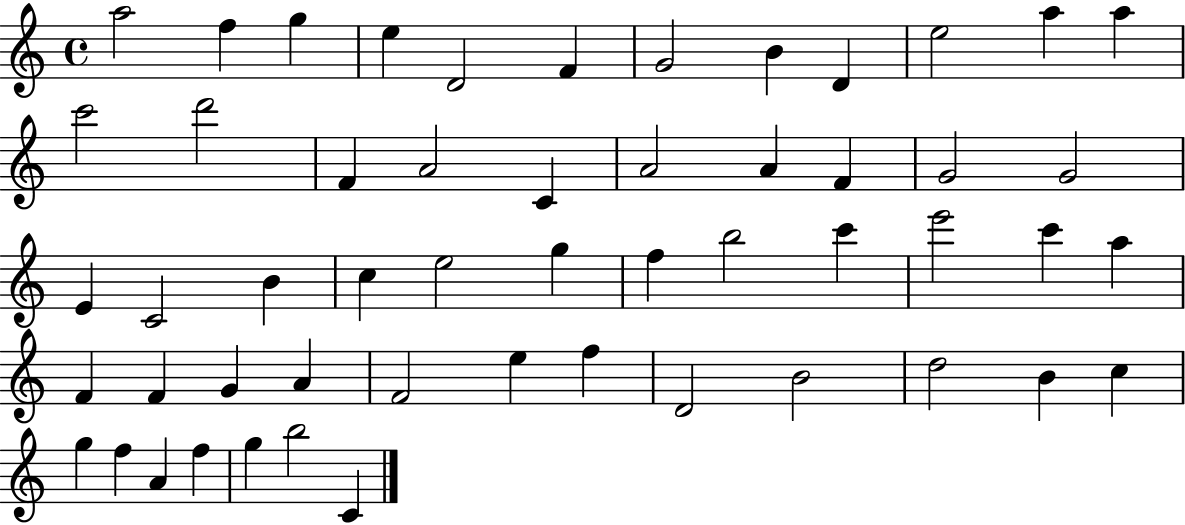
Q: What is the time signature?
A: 4/4